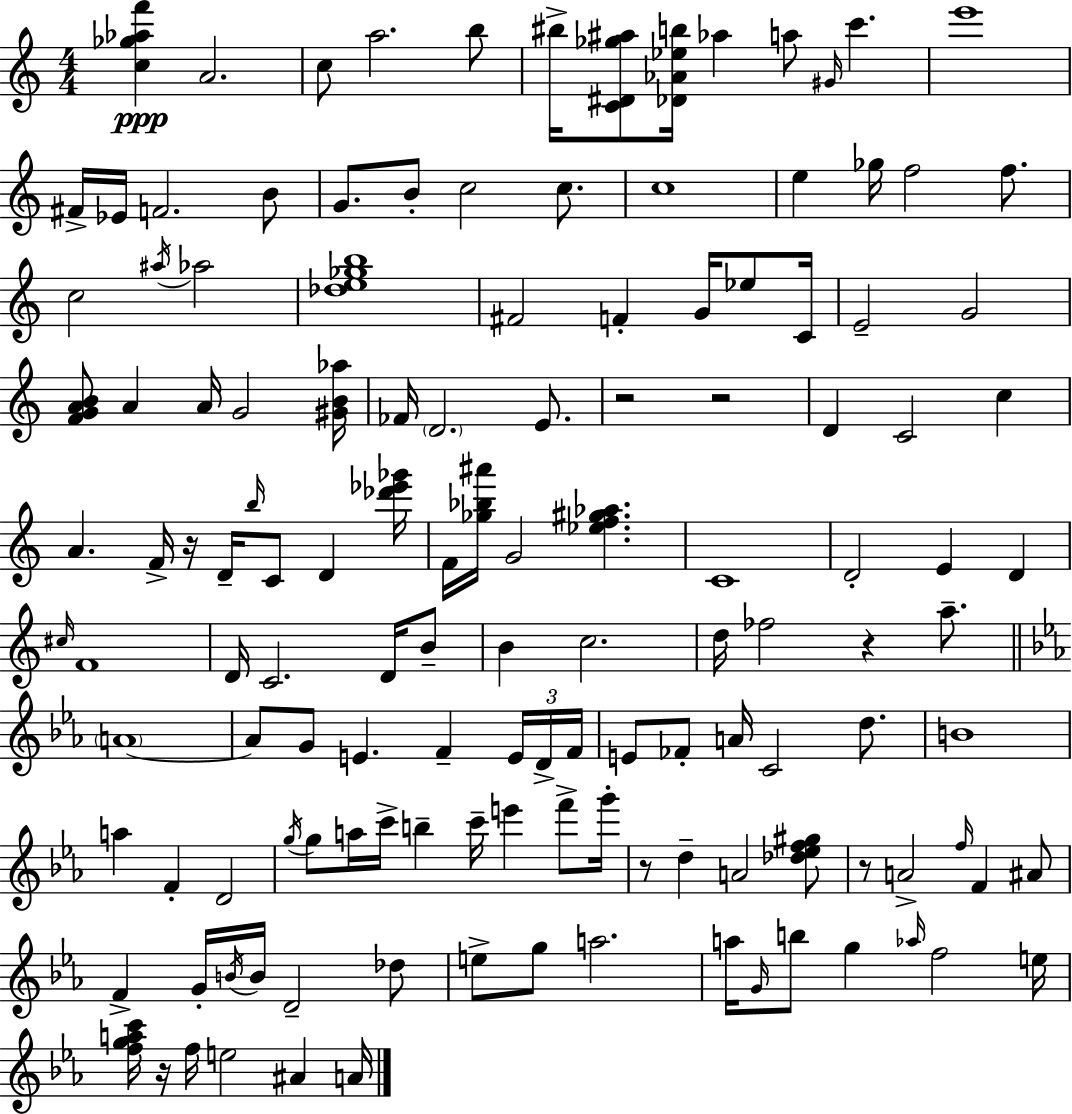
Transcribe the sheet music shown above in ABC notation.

X:1
T:
M:4/4
L:1/8
K:C
!ppp![c_g_af']2 =A6 | c a6 b | !accent!^b/2 [C^D_g^a] [_D_A_e=b]/2 _a2 =a {^G/2} c'3 | e'8 |
!accent!^F/2 _E/2 =F6 B | G3/2 .B c4 c3/2 | c8 | e2 _g/2 f4 f3/2 |
c4 {/^a/2} _a4 | [_de_gb]8 | ^F4 .=F2 G/2 _e C/2 | !tenuto!E4 G4 |
[FGAB] A2 A/2 G4 [^GB_a]/2 | _F/2 D6 E3/2 | z4 z4 | D2 C4 c2 |
A3 !accent!F/2 z/2 !tenuto!D/2 {b/2} C D2 [_d'_e'_g']/2 | F/2 [_g_b^a']/2 =G4 [_ef^g_a]3 | C8 | .D4 E2 D2 |
{^c/2} F8 | D/2 C6 D/2 !tenuto!B | B2 c6 | d/2 _f4 z2 !tenuto!a3/2 ||
K:Eb
=A8- | =A G =E3 !tenuto!F2 (3=E/2 !accent!D/2 F/2 | =E ._F =A/2 C4 d3/2 | =B8 |
=a2 .F2 D4 | {/g/2} g =a/2 !accent!c'/2 !tenuto!=b2 !tenuto!c'/2 =e'2 !accent!f' .g'/2 | z !tenuto!d2 =A4 [_def^g] | z !accent!=A4 {f/2} F2 ^A |
!accent!F2 .G/2 {/=B/2} =B/2 !tenuto!D4 _d | !accent!=e g =a6 | =a/2 {G/2} =b g2 {_a/2} f4 =e/2 | [fg=ac']/2 z/2 f/2 =e4 ^A2 =A/2 |]